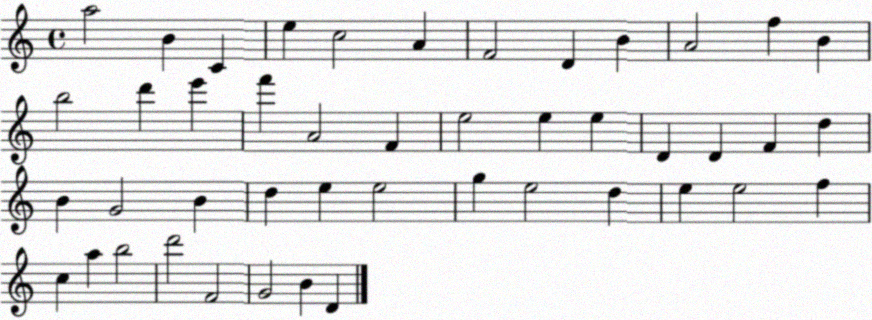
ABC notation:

X:1
T:
M:C
L:1/8
K:C
a4 B2 C2 | e2 c4 A2 | F4 D2 B2 | A4 f2 B2 |
b4 d'2 e'2 | f'2 A4 F2 | e4 e2 e2 | D2 D2 F2 d2 |
B2 G4 B2 | d2 e2 e4 | g2 e4 d2 | e2 e4 f2 |
c2 a2 b4 | d'4 F4 | G4 B2 D2 |]